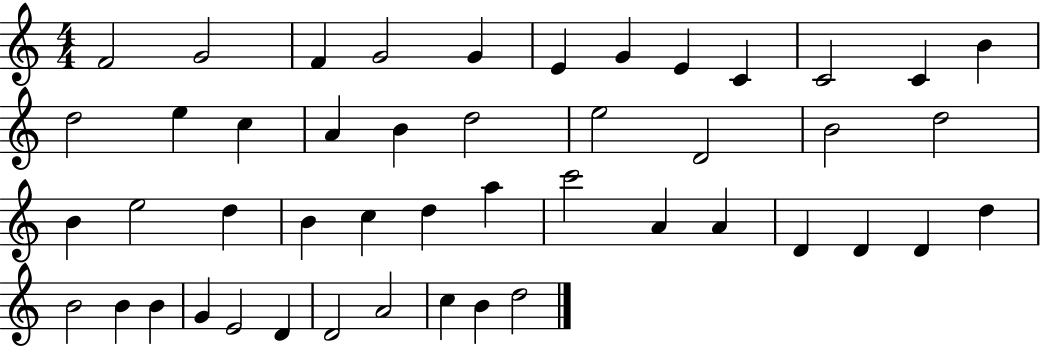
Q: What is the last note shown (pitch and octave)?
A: D5